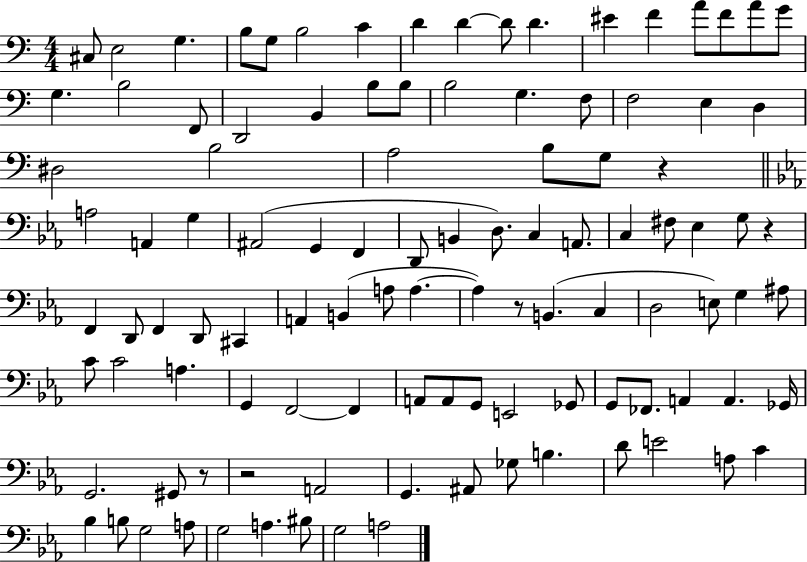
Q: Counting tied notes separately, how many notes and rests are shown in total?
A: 107